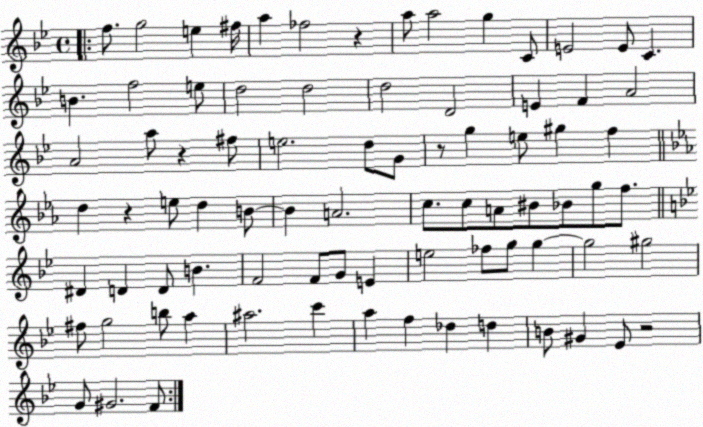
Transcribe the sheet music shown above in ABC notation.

X:1
T:
M:C
L:1/8
K:Bb
|: f3/2 g4 =e2 ^f/2 | a2 _f4 z2 | a a4 g2 C | =E4 =E C3 |
=B3 f4 =e | d4 d4 | d4 D4 | =E2 F2 A4 |
A4 a z2 ^f | =e6 d G | z g2 =e ^g2 f2 ||
K:Eb
d2 z2 =e d2 =B- | =B2 =A6 | c3/2 c =A ^B _B g f3/2 ||
K:Gm
^D2 =D2 =D =B3 | F4 F G =E2 | =e4 _f g g2- | g4 ^g4 |
^f g4 =b a2 | ^a6 c'2 | a2 f2 _d2 =d2 | =B ^G2 E z4 |
G ^G6 F :|